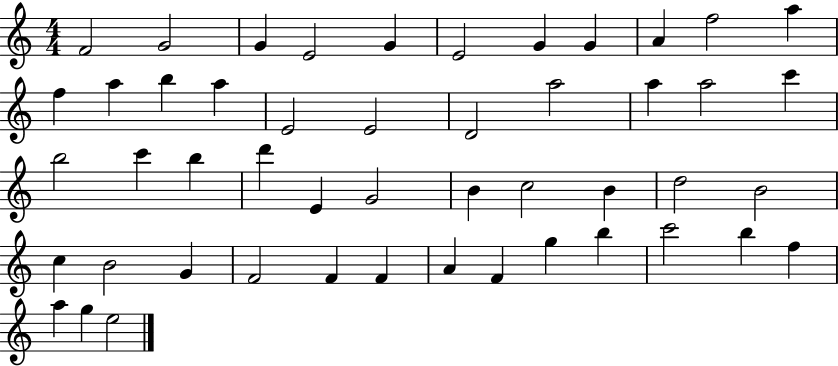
F4/h G4/h G4/q E4/h G4/q E4/h G4/q G4/q A4/q F5/h A5/q F5/q A5/q B5/q A5/q E4/h E4/h D4/h A5/h A5/q A5/h C6/q B5/h C6/q B5/q D6/q E4/q G4/h B4/q C5/h B4/q D5/h B4/h C5/q B4/h G4/q F4/h F4/q F4/q A4/q F4/q G5/q B5/q C6/h B5/q F5/q A5/q G5/q E5/h